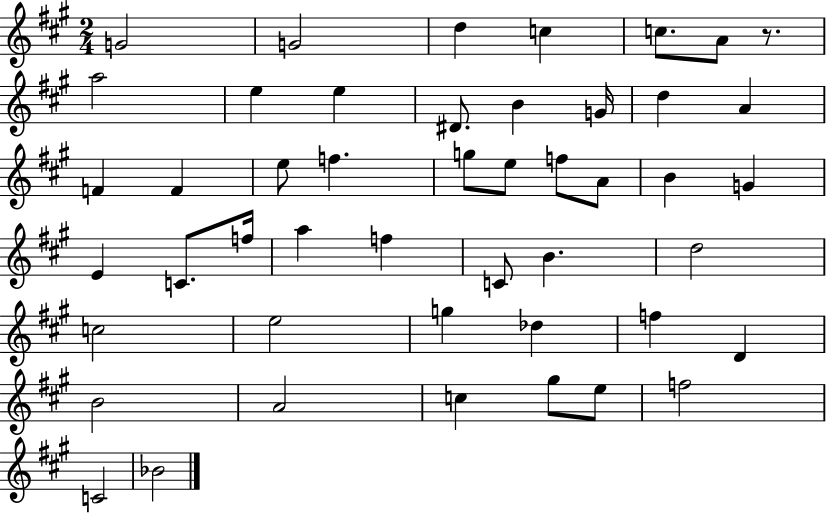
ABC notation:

X:1
T:
M:2/4
L:1/8
K:A
=G4 | =G4 | d2 =c2 | =c3/2 A z3/2 |
a4 | e2 e2 | ^D3/2 B2 =G/2 | d2 A2 |
=F2 =F2 | e =f3 | =g e =f A | B2 =G2 |
E2 =C3/2 =f/2 | a2 =f2 | =C B3 | d4 |
=c4 | e4 | =g2 _d2 | =f2 D2 |
B4 | A4 | =c2 g e | =f4 |
=C4 | _B4 |]